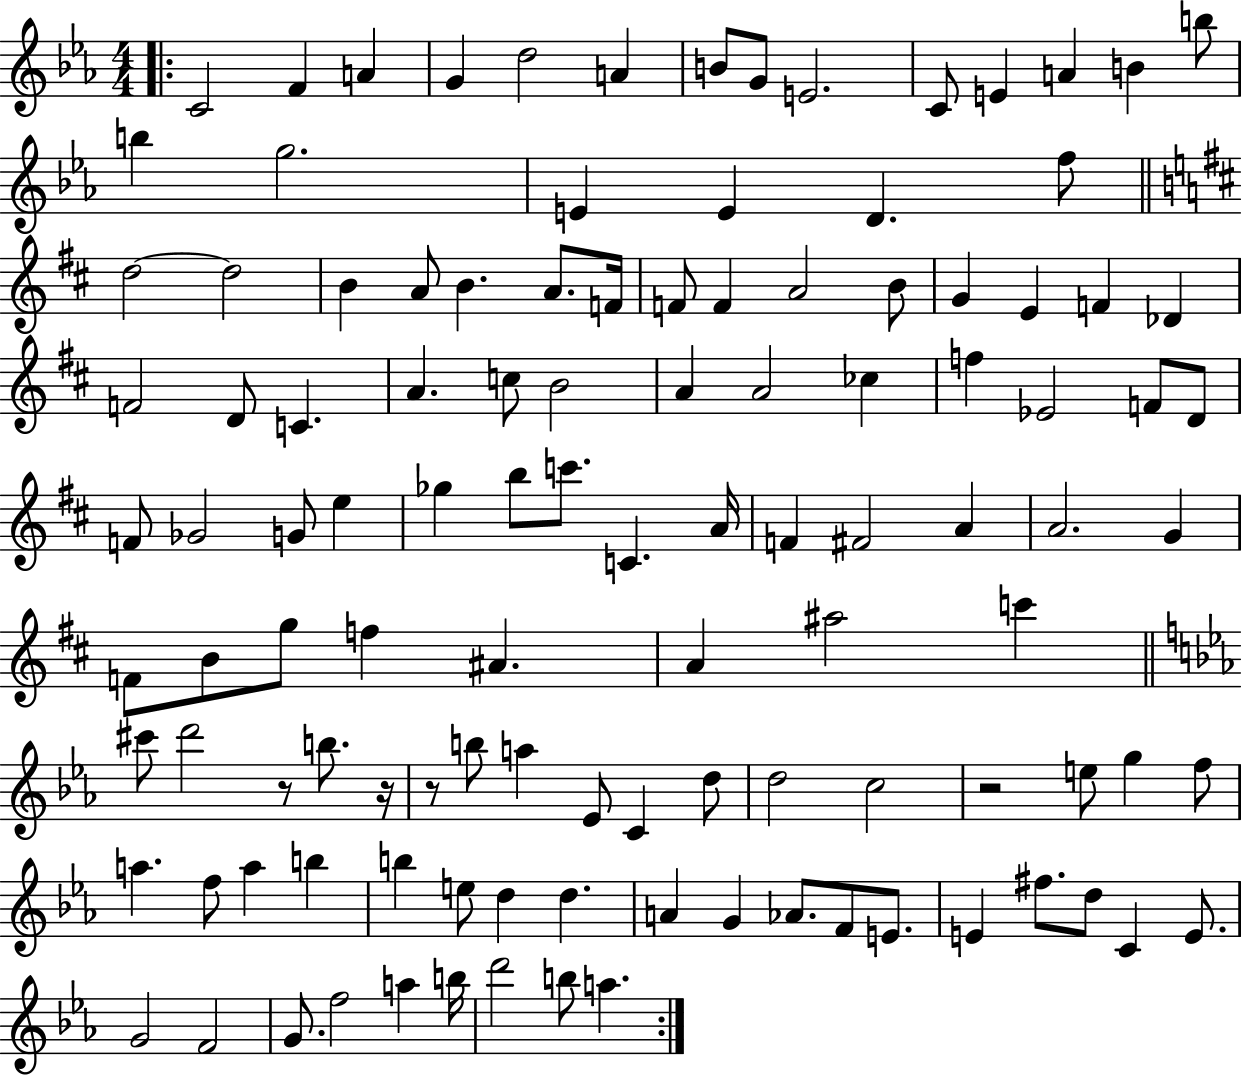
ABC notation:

X:1
T:
M:4/4
L:1/8
K:Eb
|: C4 F2 =A2 | G2 d4 =A2 | =B G =E6 | C =E2 =A2 =B2 =b |
=b2 g6 | =E2 =E2 D3 f ||
K:D
d4- d4 | B2 A B3 A3/2 =F/2 | =F =F2 A4 B | G2 E2 =F2 _D2 |
=F4 D =C3 | A3 =c B4 | A2 A4 _c2 | =f2 _E4 =F D |
=F _G4 =G e2 | _g2 b =c'3/2 =C3 A/2 | =F2 ^F4 A2 | A6 G2 |
=F B g =f2 ^A3 | A2 ^a4 =c'2 ||
K:Eb
^c' d'4 z =b3/2 z/2 | z =b =a2 E C2 d | d4 c4 | z4 =e g2 f |
=a3 f =a2 =b2 | =b2 =e d2 d3 | =A2 G2 _A3/2 F =E3/2 | =E2 ^f3/2 d C2 =E3/2 |
G4 F4 | G3/2 f4 =a2 =b/2 | d'4 =b =a3 :|